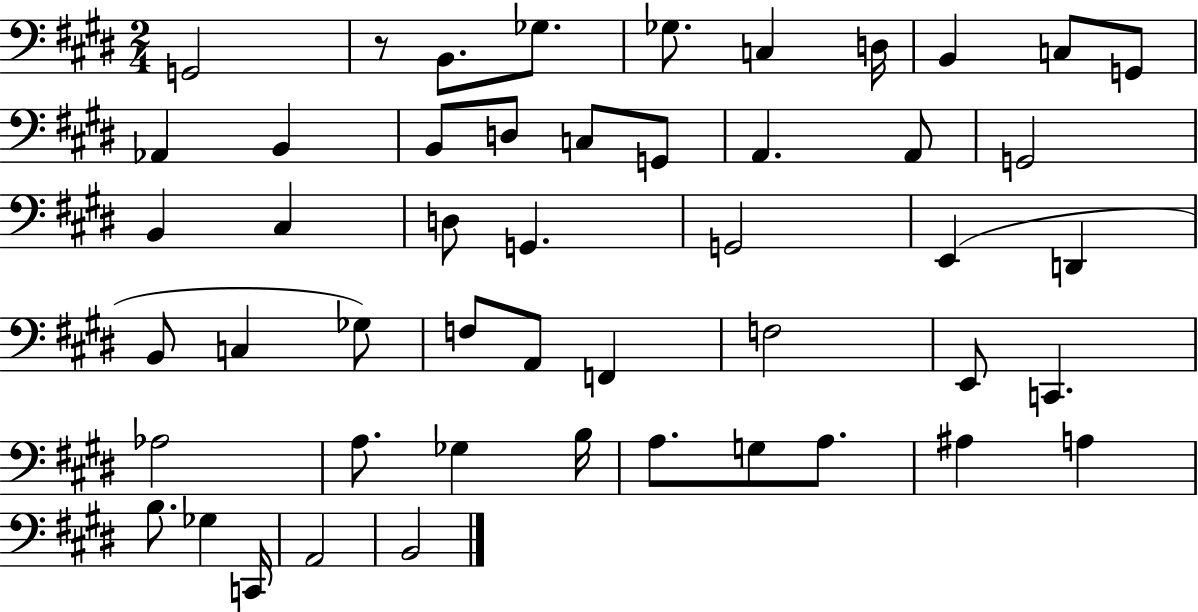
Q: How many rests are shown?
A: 1